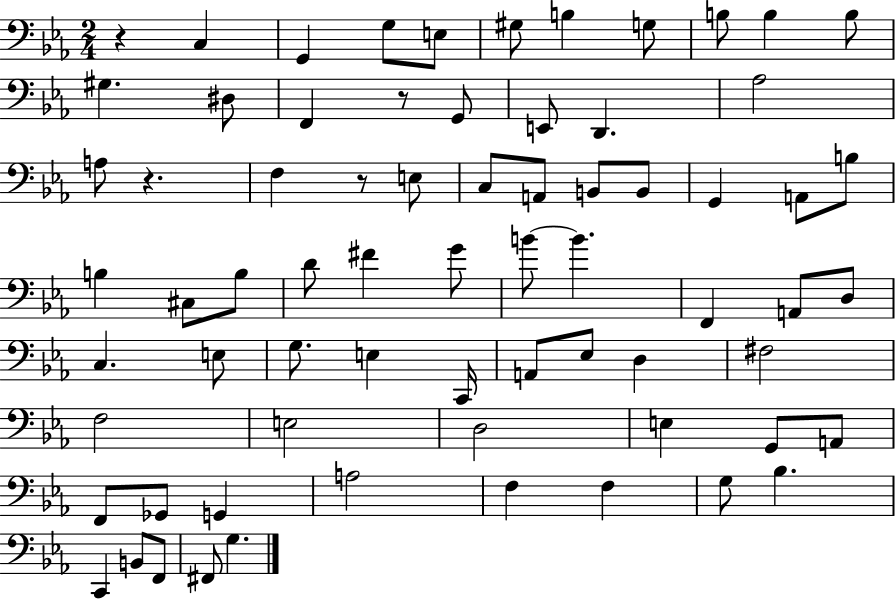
{
  \clef bass
  \numericTimeSignature
  \time 2/4
  \key ees \major
  r4 c4 | g,4 g8 e8 | gis8 b4 g8 | b8 b4 b8 | \break gis4. dis8 | f,4 r8 g,8 | e,8 d,4. | aes2 | \break a8 r4. | f4 r8 e8 | c8 a,8 b,8 b,8 | g,4 a,8 b8 | \break b4 cis8 b8 | d'8 fis'4 g'8 | b'8~ b'4. | f,4 a,8 d8 | \break c4. e8 | g8. e4 c,16 | a,8 ees8 d4 | fis2 | \break f2 | e2 | d2 | e4 g,8 a,8 | \break f,8 ges,8 g,4 | a2 | f4 f4 | g8 bes4. | \break c,4 b,8 f,8 | fis,8 g4. | \bar "|."
}